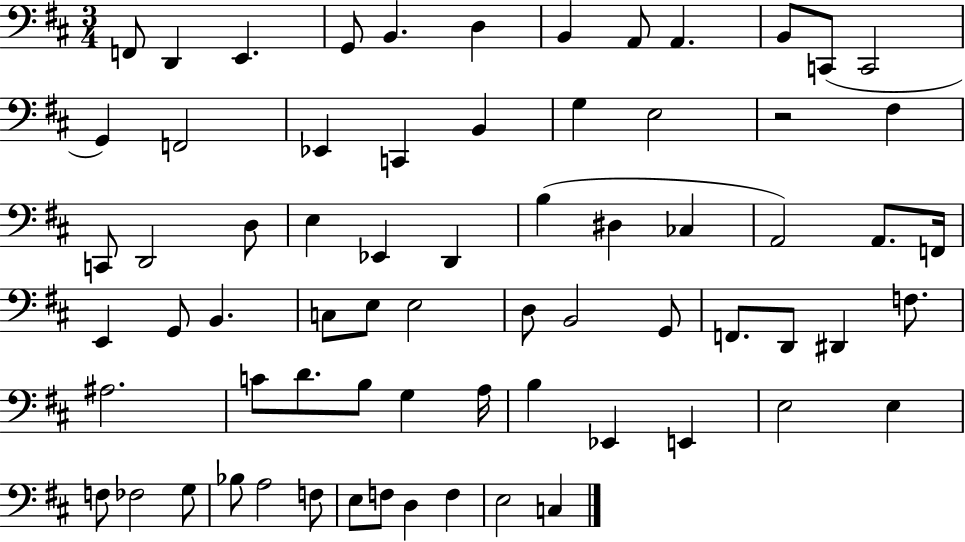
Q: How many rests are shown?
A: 1